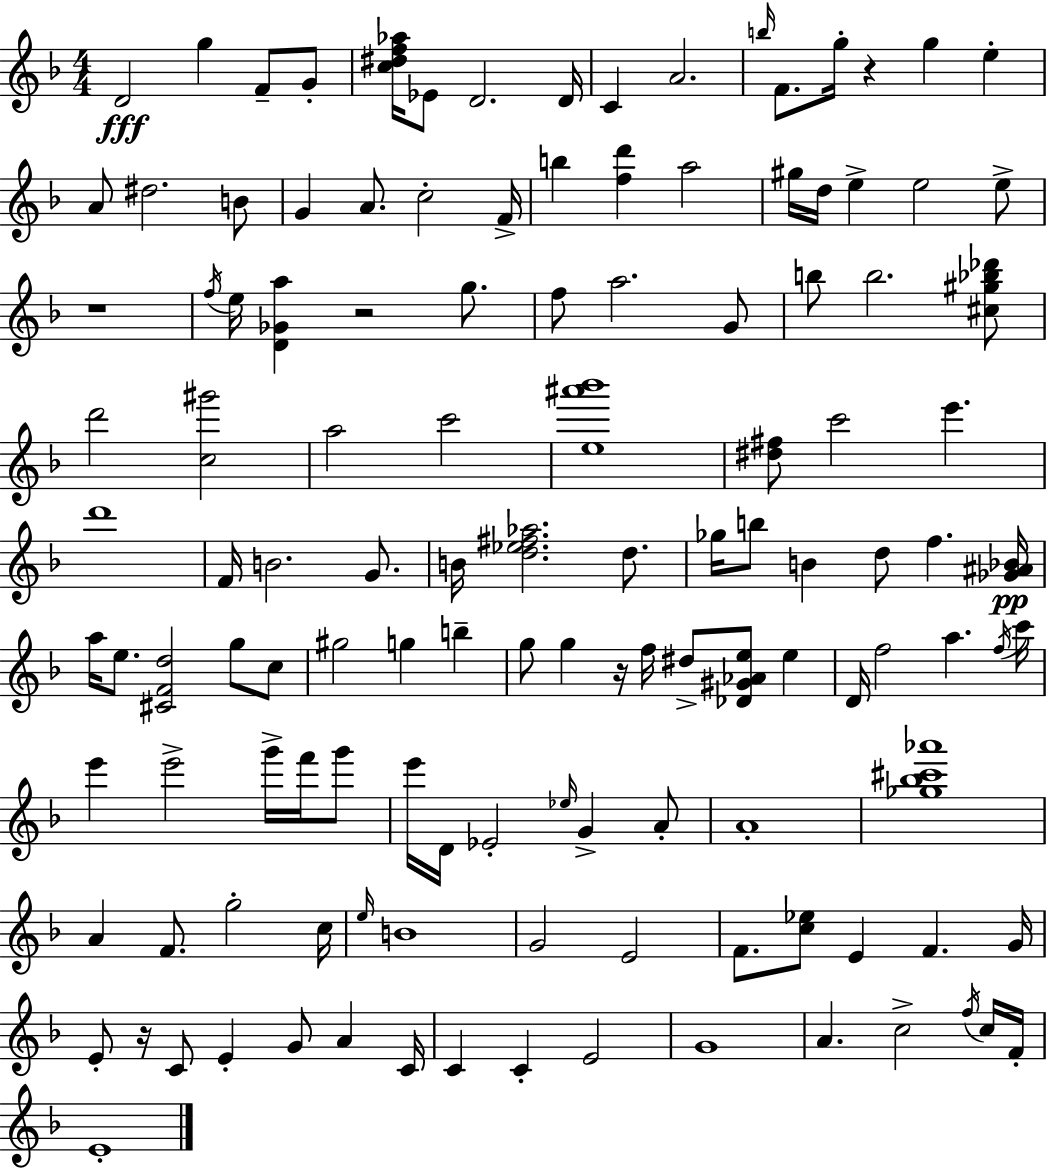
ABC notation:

X:1
T:
M:4/4
L:1/8
K:F
!fff!D4 g2 !tenuto!F .G | [c^df_a]/2 _E =D6 =D/2 | C2 A6 | {=b/2} F3/2 .g/2 z2 g2 .e2 |
A ^d6 =B | G2 A3/2 .c4 !accent!F/2 | =b2 [fd']2 a4 | ^g/2 d/2 !accent!e2 e4 !accent!e |
z8 | {/f/2} e/2 [D_Ga]2 z4 =g3/2 | f a6 G | =b =b6 [^c^g_b_d'] |
d'4 [c^g']4 | a4 c'4 | [e^a'b']8 | [^d^f] c'4 e'3 |
d'8 | F/2 =B6 G3/2 | =B/2 [d_e^f_a]6 d3/2 | _g/2 =b =B2 d f3 !pp![_G^A_B]/2 |
a/2 e3/2 [^CFd]4 g =c | ^g4 =g2 !tenuto!=b2 | g g2 z/2 f/2 !accent!^d [_D^G_Ae] e2 | D/2 f4 a3 {/f/2} c'/2 |
e'2 !accent!e'4 !accent!g'/2 f'/2 g' | e'/2 D/2 ._E4 {_e/2} !accent!G2 .A | .A8 | [_gb^c'_a']8 |
A2 F3/2 .g4 c/2 | {e/2} =B8 | G4 E4 | F3/2 [c_e] =E2 F3 G/2 |
.E z/2 C .E2 G A2 C/2 | C2 .C2 E4 | G8 | A3 !accent!c4 {/f/2} c/2 .F/2 |
.E8 |]